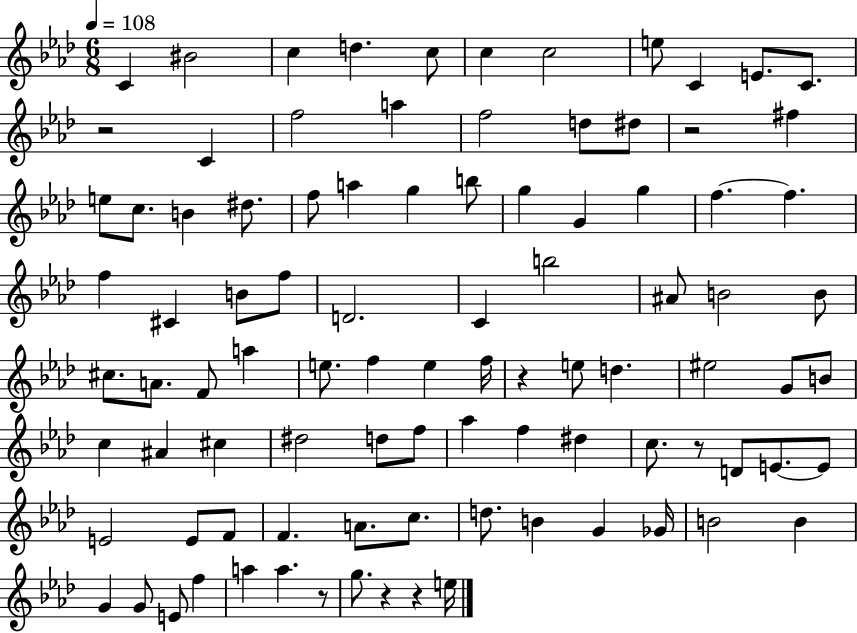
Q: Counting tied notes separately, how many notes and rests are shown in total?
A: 94